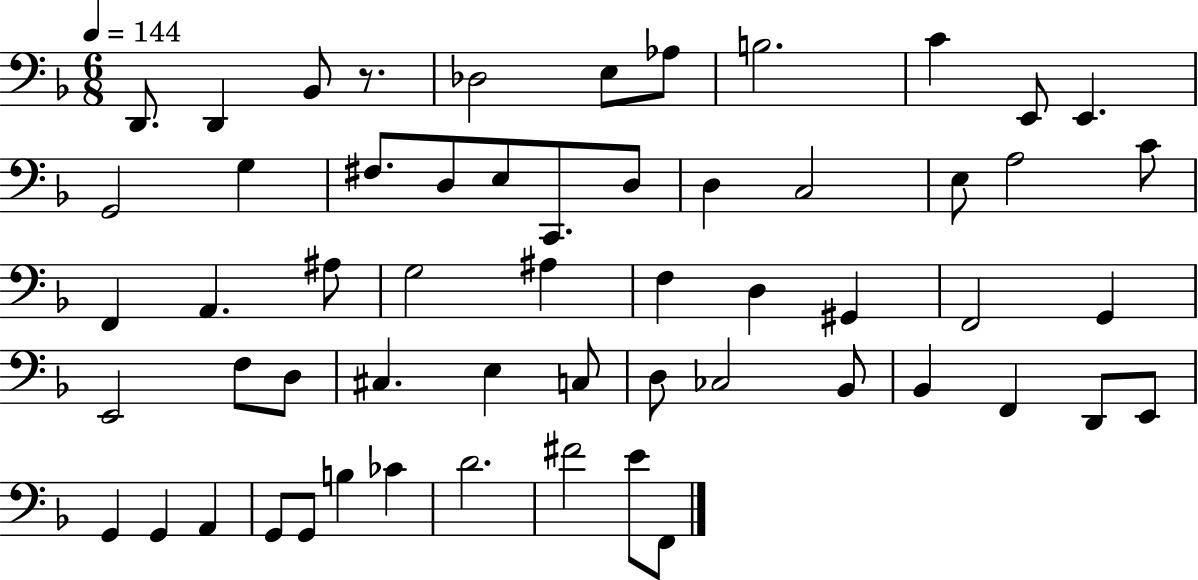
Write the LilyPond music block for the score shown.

{
  \clef bass
  \numericTimeSignature
  \time 6/8
  \key f \major
  \tempo 4 = 144
  d,8. d,4 bes,8 r8. | des2 e8 aes8 | b2. | c'4 e,8 e,4. | \break g,2 g4 | fis8. d8 e8 c,8. d8 | d4 c2 | e8 a2 c'8 | \break f,4 a,4. ais8 | g2 ais4 | f4 d4 gis,4 | f,2 g,4 | \break e,2 f8 d8 | cis4. e4 c8 | d8 ces2 bes,8 | bes,4 f,4 d,8 e,8 | \break g,4 g,4 a,4 | g,8 g,8 b4 ces'4 | d'2. | fis'2 e'8 f,8 | \break \bar "|."
}